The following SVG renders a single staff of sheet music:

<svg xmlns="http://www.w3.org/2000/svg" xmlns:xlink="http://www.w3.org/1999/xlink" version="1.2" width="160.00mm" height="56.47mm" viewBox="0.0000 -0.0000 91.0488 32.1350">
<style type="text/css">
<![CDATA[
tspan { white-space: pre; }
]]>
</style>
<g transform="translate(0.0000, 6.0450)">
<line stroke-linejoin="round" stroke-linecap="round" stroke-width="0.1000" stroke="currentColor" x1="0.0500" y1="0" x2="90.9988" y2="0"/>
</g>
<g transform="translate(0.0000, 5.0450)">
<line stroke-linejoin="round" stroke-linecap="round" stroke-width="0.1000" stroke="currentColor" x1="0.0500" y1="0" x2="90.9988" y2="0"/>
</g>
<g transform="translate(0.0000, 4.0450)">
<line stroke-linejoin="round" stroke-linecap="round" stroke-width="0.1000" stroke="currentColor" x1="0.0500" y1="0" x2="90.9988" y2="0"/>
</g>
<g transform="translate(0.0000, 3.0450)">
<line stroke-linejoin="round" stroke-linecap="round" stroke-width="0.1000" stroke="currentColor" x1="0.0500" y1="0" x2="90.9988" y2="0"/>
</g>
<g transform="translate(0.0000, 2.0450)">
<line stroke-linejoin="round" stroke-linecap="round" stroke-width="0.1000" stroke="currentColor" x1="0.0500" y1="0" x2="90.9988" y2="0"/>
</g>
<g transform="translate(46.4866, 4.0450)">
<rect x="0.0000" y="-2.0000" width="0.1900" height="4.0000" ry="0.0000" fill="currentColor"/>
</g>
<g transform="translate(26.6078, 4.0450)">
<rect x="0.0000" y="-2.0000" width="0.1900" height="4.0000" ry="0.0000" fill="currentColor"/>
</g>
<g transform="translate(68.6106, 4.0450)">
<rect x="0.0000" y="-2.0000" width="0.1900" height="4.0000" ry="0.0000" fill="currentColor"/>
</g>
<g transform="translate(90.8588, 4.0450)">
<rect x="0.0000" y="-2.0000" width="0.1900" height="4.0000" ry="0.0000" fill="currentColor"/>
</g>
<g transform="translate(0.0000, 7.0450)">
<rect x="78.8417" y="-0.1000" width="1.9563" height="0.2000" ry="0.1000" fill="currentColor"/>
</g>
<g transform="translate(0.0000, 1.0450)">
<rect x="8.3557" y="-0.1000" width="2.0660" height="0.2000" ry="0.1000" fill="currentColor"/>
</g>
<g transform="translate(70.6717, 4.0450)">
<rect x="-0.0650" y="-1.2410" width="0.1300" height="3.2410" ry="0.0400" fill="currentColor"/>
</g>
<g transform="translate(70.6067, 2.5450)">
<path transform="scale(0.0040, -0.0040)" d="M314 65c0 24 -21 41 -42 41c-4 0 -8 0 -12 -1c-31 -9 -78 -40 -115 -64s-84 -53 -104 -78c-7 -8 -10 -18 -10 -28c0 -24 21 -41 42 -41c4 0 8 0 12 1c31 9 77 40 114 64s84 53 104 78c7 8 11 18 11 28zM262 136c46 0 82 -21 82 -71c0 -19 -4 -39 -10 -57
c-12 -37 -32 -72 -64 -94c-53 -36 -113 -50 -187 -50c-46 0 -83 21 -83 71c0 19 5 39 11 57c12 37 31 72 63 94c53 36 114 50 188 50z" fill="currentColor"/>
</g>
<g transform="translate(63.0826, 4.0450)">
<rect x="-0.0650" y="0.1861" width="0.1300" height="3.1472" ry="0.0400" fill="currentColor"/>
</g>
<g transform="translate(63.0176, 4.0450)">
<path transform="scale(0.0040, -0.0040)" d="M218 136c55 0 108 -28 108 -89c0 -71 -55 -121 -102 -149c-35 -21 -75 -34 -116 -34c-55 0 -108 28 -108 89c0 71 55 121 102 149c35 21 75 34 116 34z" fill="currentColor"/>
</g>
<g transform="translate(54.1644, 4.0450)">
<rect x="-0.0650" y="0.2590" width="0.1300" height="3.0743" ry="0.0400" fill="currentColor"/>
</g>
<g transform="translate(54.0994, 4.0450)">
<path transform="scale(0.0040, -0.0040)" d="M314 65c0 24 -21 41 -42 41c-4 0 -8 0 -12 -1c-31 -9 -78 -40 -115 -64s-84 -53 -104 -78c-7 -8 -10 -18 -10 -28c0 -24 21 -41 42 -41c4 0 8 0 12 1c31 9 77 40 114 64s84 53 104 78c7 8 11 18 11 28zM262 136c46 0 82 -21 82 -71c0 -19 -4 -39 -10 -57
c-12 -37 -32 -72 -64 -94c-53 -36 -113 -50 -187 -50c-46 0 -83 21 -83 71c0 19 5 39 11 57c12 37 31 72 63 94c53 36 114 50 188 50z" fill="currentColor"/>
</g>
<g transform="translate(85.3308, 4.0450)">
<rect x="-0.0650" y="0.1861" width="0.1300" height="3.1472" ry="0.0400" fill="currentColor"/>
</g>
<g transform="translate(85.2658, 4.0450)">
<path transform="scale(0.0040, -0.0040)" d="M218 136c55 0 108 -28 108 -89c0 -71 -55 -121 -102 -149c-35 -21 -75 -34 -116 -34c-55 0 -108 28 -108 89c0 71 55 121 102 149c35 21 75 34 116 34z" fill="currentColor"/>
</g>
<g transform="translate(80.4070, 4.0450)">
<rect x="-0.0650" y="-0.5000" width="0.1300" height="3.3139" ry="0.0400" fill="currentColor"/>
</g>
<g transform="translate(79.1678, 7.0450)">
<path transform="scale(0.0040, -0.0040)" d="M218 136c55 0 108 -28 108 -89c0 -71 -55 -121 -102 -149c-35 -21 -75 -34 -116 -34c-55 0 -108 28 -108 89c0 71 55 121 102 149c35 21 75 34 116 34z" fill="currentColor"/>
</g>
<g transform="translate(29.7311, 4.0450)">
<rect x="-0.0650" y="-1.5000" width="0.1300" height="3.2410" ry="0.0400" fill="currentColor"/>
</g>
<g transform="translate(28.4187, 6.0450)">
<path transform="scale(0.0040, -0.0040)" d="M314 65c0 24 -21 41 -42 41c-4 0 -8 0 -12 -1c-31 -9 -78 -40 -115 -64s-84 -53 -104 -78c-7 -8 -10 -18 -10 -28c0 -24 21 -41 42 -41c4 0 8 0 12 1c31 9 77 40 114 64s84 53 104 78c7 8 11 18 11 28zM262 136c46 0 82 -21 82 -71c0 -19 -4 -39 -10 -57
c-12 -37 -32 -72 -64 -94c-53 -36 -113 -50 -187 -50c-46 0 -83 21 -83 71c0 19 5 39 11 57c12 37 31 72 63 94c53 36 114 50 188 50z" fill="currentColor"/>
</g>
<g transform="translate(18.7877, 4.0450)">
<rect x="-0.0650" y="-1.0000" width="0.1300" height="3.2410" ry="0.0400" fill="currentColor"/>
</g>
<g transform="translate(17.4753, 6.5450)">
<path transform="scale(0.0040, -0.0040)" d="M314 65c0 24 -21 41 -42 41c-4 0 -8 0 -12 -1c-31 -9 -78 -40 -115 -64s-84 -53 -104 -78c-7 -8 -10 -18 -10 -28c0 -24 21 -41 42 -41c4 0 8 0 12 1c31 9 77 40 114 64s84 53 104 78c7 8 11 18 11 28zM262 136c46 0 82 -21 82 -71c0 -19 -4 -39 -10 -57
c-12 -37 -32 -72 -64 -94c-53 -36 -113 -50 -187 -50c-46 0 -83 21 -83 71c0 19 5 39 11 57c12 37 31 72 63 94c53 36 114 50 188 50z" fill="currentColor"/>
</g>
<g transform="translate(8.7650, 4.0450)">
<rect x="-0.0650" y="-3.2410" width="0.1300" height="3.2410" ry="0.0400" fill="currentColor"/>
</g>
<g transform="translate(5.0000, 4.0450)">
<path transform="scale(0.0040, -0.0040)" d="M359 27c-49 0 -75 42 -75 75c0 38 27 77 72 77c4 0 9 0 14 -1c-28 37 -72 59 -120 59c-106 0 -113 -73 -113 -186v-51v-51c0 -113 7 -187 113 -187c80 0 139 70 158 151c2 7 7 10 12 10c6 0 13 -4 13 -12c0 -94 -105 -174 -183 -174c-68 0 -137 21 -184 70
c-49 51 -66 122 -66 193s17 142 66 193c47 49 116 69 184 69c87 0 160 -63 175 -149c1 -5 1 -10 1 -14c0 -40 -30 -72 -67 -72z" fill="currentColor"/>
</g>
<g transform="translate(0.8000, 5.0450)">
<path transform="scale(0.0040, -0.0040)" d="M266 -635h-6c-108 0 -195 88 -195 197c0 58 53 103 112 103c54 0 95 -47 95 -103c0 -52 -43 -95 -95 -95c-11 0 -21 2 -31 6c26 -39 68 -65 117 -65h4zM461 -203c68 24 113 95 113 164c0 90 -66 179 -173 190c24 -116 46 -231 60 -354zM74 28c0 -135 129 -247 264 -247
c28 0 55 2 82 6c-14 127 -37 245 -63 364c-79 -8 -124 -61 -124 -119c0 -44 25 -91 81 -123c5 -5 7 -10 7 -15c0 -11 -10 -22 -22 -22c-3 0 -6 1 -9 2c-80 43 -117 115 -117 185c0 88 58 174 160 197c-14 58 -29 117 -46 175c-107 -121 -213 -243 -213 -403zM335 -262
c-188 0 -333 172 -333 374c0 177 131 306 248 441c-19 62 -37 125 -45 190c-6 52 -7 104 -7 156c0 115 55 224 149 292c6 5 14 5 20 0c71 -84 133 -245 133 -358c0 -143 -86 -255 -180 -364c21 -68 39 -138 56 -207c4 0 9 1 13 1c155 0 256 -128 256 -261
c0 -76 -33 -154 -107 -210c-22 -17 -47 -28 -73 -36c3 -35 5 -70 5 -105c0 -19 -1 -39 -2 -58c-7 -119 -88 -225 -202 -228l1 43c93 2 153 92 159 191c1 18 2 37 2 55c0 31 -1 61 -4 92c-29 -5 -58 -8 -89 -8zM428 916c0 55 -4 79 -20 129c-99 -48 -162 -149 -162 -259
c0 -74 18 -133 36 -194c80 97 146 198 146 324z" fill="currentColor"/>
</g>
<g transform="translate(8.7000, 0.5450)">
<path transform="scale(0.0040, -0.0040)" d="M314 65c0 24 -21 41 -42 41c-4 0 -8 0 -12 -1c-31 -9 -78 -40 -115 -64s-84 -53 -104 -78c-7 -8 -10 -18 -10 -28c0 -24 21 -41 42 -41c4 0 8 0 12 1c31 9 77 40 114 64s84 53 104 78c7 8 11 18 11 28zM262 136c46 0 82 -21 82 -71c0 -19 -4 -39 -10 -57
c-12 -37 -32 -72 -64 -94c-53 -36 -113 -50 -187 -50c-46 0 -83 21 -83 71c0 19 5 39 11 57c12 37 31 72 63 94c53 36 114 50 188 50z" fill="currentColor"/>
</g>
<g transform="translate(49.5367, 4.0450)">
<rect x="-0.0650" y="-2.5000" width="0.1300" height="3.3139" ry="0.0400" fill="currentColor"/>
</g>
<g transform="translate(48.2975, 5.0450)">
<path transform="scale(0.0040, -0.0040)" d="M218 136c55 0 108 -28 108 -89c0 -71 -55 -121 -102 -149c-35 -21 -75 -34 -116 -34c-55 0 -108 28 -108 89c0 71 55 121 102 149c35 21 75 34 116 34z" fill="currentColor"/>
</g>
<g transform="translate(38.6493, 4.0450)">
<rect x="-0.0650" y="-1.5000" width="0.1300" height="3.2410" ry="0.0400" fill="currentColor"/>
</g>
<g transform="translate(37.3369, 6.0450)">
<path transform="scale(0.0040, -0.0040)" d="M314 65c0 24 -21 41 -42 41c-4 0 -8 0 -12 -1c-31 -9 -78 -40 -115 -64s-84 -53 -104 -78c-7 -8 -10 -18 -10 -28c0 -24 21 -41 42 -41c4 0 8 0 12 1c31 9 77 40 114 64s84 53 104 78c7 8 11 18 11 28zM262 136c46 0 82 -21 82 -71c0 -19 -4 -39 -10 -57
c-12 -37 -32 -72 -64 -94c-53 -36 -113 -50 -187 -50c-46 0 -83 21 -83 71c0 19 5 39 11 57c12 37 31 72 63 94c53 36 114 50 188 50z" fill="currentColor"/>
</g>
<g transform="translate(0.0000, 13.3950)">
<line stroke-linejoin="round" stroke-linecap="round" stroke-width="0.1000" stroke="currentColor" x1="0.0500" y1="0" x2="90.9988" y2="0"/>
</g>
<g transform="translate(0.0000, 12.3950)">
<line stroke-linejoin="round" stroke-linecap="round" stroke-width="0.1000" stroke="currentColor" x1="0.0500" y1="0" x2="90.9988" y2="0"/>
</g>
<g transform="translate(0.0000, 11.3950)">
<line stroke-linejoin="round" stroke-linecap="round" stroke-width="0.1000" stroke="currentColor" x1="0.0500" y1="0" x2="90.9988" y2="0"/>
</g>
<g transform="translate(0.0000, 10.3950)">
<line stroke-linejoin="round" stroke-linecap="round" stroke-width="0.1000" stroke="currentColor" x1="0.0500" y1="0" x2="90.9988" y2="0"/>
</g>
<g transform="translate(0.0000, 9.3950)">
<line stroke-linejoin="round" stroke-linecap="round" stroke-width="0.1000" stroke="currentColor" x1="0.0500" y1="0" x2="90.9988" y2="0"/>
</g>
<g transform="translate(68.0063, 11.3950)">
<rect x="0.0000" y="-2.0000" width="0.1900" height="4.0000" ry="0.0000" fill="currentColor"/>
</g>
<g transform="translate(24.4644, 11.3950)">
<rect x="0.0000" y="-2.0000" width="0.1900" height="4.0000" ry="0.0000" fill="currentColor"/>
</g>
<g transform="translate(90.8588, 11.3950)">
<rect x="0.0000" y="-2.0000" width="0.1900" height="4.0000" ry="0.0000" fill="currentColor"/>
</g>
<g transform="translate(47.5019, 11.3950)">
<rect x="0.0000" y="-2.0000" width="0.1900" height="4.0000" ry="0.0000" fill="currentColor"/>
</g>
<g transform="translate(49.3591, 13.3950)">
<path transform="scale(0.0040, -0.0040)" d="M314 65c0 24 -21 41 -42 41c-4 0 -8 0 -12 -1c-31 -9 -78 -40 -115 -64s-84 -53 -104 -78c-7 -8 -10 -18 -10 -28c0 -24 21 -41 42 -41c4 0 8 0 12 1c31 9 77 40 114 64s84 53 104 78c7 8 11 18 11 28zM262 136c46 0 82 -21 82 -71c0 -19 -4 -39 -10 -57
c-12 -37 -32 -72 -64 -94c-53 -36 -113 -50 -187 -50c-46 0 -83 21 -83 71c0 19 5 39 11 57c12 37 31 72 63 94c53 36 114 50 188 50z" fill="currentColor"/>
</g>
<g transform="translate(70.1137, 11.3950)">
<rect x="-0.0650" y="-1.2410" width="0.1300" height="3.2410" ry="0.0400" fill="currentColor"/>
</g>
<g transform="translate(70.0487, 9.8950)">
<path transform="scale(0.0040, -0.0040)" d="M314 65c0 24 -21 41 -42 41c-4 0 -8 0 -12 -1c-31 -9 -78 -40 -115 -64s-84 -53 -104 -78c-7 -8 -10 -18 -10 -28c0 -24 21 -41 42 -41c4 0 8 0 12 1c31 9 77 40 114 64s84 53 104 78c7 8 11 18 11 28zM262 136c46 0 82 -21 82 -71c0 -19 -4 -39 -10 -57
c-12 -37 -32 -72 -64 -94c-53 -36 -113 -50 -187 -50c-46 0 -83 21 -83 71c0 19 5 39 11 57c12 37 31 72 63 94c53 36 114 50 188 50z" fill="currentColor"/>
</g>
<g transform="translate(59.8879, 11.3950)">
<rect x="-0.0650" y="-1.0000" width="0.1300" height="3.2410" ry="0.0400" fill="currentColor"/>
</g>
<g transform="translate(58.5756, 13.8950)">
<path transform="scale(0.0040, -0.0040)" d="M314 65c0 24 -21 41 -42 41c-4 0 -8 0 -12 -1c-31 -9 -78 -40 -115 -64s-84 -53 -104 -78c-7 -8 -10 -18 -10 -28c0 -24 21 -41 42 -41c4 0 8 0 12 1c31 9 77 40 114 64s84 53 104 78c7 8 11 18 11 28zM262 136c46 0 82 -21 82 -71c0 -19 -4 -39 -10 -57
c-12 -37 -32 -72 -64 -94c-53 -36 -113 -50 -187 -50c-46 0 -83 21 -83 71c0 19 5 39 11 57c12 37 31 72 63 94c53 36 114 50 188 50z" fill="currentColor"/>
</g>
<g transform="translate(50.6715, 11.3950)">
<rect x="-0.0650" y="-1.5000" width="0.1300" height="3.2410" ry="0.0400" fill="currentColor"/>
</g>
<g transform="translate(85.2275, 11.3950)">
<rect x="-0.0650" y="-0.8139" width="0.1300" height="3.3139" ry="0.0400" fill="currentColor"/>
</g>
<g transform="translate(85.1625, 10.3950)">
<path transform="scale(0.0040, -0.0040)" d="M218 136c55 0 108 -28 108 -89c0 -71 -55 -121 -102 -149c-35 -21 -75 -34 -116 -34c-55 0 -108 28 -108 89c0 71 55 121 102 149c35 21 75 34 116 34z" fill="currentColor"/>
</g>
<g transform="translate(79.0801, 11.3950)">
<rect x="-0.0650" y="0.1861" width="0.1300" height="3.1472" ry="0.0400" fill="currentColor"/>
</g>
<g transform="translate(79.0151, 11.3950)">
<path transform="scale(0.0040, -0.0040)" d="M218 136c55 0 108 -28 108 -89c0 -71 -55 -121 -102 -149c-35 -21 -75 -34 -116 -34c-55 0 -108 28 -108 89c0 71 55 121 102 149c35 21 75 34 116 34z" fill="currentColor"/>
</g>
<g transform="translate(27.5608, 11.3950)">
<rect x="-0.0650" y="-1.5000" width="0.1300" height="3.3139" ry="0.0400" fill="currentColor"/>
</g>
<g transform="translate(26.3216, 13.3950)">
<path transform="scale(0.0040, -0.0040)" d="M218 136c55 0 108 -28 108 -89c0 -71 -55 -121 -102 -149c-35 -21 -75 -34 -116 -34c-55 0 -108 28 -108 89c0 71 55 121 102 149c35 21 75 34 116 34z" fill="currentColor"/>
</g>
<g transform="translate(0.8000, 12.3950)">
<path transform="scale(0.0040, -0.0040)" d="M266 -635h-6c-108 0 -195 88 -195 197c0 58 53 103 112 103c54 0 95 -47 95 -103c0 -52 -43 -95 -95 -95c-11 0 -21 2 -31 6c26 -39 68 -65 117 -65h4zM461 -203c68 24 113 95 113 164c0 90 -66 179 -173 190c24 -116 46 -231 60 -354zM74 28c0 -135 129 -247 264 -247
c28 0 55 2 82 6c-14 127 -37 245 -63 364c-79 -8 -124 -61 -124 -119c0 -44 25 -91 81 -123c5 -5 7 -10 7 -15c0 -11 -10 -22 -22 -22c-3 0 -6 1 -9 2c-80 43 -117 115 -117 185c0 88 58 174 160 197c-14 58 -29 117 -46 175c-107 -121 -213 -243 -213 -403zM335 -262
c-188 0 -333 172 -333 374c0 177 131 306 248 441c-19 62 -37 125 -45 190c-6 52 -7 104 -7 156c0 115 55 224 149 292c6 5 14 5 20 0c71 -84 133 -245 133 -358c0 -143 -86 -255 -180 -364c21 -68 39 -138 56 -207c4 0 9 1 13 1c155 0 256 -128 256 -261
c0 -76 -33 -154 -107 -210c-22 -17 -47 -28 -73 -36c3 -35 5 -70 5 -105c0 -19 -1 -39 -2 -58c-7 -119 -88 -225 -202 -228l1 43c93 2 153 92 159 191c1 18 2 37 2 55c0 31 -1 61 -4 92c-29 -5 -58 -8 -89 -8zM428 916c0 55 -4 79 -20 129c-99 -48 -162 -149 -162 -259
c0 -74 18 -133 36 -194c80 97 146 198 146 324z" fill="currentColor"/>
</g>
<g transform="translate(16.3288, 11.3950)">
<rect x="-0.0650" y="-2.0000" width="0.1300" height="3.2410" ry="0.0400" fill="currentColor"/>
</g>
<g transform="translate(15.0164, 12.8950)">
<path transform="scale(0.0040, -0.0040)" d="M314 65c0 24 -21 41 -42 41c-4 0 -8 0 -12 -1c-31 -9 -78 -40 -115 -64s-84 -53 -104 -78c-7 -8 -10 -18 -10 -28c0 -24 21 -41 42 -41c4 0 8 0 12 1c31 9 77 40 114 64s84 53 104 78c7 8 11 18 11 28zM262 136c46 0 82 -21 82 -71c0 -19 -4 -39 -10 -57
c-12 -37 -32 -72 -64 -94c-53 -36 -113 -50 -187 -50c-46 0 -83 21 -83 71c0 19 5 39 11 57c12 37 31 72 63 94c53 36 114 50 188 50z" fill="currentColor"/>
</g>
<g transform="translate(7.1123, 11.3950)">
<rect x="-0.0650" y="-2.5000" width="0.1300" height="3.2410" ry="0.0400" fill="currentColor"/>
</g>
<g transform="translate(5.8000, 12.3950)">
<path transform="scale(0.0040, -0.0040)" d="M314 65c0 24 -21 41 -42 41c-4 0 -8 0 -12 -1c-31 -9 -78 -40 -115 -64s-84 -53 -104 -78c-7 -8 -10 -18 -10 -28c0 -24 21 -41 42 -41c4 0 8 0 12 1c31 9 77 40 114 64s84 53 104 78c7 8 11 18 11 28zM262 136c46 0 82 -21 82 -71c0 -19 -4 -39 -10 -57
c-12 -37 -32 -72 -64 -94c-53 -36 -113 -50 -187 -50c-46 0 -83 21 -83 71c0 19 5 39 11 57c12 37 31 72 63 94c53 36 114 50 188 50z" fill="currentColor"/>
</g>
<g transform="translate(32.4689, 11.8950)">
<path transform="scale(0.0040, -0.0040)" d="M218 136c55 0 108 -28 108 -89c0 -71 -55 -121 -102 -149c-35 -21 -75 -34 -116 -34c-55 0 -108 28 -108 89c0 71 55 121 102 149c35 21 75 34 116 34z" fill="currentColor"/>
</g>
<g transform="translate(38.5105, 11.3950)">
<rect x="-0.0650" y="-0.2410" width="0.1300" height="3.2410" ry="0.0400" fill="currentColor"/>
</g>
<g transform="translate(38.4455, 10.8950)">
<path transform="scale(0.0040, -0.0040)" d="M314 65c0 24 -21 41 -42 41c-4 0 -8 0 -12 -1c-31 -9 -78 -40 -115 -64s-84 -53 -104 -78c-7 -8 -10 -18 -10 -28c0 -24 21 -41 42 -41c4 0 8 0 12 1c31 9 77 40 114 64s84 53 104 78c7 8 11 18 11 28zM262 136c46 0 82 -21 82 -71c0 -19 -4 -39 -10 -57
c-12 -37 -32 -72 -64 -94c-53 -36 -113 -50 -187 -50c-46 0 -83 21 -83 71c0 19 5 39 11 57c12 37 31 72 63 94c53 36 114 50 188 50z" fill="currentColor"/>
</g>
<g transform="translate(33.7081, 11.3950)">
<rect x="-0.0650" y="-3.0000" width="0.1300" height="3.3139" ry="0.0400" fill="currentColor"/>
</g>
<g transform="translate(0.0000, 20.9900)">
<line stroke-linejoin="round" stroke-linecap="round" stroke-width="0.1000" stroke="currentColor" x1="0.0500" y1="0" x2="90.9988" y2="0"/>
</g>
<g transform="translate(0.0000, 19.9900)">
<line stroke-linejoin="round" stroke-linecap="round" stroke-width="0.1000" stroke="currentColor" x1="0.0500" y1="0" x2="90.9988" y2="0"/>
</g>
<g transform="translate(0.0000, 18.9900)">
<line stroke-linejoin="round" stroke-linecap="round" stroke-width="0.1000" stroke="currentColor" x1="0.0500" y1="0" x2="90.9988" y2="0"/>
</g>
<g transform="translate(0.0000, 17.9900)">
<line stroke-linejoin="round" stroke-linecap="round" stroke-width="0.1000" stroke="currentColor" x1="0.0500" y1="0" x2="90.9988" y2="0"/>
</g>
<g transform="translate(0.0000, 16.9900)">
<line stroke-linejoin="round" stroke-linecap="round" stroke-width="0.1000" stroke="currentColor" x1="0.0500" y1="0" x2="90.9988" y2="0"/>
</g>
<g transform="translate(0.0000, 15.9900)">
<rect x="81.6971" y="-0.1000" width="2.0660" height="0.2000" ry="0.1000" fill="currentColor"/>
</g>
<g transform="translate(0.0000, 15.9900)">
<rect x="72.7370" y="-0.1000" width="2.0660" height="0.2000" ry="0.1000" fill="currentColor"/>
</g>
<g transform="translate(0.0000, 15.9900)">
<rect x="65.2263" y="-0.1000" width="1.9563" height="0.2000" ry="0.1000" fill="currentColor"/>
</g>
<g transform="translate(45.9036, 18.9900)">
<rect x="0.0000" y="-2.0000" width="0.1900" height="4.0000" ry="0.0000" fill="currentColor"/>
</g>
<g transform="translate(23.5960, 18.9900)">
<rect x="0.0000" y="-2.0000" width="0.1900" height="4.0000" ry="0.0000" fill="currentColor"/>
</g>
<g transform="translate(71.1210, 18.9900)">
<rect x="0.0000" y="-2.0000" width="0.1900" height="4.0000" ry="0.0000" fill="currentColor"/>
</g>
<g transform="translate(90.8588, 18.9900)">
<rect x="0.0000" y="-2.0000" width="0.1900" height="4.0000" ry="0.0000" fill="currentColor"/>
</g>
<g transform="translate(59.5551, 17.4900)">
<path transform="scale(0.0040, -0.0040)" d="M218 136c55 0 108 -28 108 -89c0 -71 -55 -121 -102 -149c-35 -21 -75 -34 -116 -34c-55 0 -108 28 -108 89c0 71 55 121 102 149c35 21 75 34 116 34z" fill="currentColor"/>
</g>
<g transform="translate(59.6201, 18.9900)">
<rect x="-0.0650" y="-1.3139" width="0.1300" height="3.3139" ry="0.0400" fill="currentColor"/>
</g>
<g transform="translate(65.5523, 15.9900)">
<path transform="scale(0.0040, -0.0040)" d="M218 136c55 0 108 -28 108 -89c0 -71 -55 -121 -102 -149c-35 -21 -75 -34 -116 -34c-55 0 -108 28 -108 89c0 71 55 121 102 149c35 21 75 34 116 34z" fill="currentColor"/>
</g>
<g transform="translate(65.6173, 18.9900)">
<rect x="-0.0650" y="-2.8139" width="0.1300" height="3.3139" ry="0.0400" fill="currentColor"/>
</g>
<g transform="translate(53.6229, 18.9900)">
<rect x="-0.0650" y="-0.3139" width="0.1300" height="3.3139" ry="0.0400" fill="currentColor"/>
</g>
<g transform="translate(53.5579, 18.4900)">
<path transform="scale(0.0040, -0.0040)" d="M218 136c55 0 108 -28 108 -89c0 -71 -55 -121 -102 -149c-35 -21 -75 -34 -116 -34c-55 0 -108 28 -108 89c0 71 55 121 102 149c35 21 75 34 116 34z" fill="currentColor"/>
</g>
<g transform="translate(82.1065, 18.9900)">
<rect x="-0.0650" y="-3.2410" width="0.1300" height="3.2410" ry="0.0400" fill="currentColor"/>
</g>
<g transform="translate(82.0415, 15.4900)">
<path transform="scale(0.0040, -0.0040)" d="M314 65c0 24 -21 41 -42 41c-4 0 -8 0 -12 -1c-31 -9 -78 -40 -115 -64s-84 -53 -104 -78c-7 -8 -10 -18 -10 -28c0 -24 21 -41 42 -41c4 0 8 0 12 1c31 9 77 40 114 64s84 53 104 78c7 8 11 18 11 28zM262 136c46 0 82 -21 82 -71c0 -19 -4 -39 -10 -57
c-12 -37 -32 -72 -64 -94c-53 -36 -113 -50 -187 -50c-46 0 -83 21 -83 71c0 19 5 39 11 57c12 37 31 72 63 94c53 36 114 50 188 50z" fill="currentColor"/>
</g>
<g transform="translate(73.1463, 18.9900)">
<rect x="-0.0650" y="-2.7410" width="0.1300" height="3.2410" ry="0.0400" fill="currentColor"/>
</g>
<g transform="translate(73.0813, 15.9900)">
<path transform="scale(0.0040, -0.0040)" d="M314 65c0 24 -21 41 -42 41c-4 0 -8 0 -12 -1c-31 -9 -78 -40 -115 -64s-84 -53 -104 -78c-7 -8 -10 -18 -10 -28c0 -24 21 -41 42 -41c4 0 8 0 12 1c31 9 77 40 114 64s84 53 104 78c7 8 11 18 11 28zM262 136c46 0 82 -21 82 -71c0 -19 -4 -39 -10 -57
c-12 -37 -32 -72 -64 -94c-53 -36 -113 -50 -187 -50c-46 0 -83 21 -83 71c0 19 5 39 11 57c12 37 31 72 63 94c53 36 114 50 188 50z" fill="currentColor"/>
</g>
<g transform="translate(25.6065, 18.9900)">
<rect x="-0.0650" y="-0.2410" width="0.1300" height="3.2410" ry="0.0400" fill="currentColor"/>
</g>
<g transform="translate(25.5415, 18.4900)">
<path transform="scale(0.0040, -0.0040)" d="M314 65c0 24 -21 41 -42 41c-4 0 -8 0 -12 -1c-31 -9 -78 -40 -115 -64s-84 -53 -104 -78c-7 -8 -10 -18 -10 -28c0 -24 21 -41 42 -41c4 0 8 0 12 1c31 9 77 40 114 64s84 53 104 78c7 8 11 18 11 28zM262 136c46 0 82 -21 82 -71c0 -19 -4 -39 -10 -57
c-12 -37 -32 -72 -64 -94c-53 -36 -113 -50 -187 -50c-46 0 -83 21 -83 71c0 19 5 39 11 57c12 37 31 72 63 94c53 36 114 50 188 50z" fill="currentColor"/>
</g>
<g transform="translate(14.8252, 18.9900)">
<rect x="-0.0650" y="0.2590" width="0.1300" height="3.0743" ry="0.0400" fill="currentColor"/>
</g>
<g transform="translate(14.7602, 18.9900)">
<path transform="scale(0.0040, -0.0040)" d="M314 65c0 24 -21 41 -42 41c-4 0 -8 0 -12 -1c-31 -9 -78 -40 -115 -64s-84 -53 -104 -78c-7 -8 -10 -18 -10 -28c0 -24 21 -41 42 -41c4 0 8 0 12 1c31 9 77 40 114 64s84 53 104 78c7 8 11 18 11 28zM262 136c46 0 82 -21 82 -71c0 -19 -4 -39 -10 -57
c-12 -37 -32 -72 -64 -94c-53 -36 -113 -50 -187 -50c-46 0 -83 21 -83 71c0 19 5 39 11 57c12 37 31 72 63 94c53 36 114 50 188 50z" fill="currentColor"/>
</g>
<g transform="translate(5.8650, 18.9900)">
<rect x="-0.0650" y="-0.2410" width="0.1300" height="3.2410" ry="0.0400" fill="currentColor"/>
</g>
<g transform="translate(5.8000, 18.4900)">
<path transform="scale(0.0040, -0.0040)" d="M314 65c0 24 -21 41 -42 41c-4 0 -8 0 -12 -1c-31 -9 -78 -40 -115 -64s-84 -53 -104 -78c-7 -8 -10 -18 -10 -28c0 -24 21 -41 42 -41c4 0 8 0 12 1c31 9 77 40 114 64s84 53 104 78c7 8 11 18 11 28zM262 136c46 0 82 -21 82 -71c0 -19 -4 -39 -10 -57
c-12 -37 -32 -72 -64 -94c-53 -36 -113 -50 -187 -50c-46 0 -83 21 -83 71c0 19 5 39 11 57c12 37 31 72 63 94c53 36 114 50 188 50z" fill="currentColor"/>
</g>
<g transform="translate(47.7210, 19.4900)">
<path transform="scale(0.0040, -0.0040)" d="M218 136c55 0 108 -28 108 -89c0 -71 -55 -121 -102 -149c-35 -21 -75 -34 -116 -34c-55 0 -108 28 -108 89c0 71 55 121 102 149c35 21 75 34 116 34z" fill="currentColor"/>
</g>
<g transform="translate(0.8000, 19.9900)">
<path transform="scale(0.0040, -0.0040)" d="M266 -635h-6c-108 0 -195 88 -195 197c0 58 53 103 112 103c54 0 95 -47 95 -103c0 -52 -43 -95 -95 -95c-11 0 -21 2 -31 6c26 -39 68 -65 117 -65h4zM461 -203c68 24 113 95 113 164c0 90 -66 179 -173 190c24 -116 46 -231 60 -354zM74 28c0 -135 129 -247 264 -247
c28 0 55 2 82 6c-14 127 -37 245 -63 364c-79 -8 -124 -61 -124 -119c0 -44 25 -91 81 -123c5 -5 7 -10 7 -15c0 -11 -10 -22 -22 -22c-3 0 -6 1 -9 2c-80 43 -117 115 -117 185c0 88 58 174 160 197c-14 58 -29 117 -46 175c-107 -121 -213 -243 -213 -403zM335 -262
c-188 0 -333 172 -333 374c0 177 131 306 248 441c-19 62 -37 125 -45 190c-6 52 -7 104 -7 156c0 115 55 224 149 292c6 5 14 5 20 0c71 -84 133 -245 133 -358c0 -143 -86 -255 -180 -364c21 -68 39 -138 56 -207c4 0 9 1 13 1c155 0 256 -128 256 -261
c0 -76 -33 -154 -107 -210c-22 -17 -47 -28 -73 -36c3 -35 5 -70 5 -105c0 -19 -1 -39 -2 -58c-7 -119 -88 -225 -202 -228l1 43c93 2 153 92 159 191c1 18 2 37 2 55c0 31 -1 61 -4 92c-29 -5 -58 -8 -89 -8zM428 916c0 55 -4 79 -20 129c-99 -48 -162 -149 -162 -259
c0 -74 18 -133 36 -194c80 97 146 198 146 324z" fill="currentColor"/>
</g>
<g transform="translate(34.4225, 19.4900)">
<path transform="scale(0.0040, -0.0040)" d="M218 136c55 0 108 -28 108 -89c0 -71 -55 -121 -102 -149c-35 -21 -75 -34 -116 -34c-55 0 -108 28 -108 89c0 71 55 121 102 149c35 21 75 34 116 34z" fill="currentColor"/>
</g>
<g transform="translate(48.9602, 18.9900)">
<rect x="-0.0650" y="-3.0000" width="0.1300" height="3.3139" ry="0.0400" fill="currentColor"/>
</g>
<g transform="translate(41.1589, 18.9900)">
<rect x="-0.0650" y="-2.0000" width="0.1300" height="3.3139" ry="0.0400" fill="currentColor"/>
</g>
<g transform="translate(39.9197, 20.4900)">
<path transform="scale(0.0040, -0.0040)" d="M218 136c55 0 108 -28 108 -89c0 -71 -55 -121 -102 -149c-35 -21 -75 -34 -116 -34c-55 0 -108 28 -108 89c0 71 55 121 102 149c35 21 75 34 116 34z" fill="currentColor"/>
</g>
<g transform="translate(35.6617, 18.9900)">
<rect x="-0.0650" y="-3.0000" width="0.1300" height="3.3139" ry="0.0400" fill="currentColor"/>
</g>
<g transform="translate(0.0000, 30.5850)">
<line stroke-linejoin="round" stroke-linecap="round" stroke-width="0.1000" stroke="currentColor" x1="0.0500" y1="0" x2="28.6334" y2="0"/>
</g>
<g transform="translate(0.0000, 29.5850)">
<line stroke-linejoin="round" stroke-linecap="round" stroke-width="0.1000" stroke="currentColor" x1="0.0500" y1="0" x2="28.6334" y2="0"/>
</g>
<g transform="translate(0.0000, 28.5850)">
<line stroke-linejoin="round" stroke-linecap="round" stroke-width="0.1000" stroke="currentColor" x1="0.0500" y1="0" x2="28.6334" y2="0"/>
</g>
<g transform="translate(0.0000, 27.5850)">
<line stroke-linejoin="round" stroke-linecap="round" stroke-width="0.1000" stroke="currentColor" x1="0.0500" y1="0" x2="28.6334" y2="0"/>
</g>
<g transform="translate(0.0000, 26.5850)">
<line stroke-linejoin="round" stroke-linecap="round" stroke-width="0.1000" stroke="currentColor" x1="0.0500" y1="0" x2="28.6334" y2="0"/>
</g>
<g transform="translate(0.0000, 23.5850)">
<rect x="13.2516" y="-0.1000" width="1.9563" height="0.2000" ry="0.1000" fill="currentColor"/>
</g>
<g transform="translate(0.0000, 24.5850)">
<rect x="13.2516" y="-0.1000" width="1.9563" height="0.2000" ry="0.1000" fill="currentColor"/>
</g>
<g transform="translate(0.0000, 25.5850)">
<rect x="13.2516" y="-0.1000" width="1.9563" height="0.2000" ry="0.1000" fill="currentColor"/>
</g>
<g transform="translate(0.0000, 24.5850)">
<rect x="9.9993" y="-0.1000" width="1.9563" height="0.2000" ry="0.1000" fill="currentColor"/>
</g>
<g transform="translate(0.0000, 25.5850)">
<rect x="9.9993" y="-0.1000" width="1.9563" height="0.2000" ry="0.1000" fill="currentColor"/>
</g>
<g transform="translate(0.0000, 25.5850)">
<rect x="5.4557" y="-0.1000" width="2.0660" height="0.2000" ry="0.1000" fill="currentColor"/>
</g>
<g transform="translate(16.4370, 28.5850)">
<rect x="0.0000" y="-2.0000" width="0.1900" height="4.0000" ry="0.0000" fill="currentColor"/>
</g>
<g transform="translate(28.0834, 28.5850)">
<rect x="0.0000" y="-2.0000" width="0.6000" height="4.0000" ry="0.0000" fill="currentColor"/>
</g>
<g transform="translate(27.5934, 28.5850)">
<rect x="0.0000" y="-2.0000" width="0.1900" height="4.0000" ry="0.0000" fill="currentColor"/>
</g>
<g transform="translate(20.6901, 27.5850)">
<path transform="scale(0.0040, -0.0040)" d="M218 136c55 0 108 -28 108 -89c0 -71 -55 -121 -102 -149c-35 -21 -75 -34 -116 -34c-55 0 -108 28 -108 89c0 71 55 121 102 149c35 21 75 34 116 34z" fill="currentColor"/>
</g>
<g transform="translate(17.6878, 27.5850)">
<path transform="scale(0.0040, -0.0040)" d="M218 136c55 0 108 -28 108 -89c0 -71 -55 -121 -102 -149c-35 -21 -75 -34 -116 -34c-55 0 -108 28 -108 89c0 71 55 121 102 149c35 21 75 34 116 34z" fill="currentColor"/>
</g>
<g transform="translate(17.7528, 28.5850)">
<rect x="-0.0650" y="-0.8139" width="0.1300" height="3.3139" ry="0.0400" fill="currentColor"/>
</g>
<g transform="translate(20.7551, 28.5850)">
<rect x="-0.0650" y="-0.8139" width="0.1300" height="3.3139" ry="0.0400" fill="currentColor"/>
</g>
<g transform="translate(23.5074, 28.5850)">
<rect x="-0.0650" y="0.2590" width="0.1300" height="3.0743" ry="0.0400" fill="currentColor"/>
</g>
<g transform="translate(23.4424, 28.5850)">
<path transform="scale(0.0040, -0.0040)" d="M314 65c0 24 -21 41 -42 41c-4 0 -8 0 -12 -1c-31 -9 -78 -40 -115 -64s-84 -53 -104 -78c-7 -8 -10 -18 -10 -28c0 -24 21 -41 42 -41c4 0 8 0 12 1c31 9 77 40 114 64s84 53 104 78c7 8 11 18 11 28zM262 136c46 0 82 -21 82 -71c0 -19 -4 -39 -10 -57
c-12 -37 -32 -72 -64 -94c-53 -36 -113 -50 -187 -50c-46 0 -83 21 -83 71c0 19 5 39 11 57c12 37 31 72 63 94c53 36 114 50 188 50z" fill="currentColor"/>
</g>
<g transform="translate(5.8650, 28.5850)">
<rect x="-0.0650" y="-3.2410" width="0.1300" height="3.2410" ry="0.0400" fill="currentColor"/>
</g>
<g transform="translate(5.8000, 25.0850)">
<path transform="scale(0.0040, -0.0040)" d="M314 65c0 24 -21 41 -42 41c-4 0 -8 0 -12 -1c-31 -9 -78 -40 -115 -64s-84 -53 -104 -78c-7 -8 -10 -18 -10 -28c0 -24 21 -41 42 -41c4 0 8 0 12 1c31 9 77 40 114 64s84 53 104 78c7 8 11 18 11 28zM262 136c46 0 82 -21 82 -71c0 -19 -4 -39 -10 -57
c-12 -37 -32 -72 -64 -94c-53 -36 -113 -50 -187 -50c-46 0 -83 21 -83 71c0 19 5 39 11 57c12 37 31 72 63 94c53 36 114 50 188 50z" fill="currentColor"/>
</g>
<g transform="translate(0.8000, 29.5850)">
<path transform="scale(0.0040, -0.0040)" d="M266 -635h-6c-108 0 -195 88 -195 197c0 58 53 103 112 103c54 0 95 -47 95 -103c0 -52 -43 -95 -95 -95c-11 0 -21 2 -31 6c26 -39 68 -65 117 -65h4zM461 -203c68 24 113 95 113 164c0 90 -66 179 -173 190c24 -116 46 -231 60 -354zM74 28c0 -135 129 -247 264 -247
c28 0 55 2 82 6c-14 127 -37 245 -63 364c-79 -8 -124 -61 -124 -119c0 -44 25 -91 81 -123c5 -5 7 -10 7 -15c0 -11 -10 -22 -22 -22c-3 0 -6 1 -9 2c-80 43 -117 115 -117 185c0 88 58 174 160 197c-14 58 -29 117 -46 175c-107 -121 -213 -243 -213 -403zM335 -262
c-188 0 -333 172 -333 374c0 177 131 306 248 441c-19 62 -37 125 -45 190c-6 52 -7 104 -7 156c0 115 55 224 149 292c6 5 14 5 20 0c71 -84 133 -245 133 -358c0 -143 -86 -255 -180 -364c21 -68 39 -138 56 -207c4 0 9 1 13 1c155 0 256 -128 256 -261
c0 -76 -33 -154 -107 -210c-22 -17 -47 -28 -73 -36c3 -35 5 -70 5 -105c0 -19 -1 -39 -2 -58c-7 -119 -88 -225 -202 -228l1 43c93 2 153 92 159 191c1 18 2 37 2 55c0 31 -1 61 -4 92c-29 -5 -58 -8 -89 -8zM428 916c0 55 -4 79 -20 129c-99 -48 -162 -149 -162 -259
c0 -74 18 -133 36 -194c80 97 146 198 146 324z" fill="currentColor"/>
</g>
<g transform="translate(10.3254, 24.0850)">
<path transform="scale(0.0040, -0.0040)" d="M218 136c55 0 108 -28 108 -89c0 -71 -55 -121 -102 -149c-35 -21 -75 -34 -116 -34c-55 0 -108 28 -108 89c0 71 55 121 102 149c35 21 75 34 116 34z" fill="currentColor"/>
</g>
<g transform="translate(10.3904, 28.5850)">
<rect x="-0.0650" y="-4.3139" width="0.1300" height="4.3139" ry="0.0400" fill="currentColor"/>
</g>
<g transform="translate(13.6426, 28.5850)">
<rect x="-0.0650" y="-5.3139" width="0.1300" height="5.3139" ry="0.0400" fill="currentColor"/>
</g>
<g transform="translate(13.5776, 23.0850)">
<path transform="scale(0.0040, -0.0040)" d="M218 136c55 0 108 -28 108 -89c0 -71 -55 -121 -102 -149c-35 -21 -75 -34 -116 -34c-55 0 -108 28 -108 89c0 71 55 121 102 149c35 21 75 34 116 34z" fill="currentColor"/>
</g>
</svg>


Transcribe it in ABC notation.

X:1
T:
M:C
L:1/8
K:C
b4 D4 | E4 E4 | G2 B4 B2 | e4 C2 B2 |
G4 F4 | E2 A2 c4 | E4 D4 | e4 B2 d2 |
c4 B4 | c4 A2 F2 | A2 c2 e2 a2 | a4 b4 |
b4 d'2 f'2 | d2 d2 B4 |]